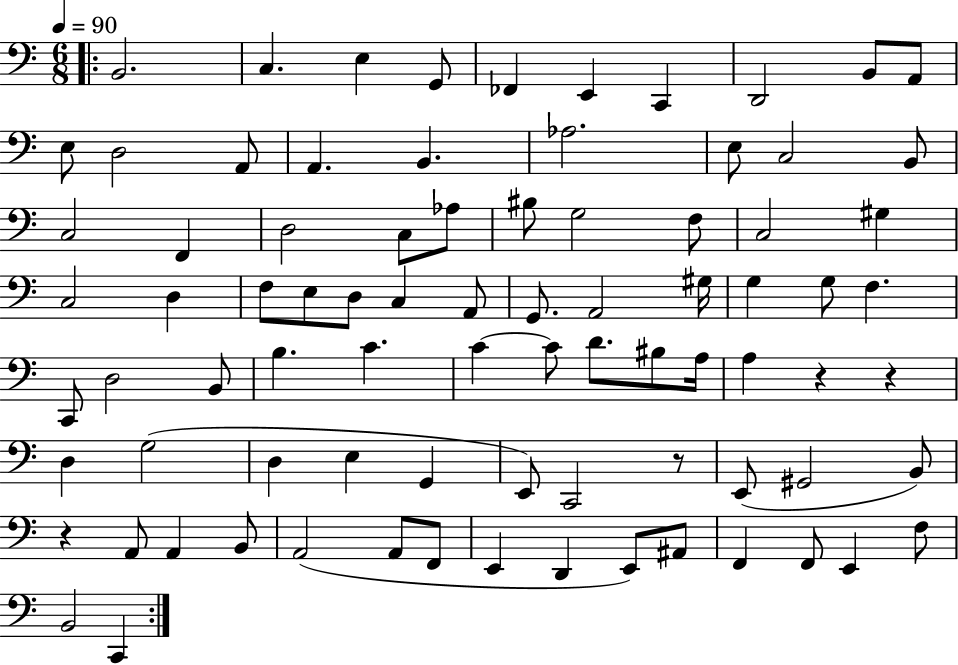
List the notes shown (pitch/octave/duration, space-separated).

B2/h. C3/q. E3/q G2/e Fb2/q E2/q C2/q D2/h B2/e A2/e E3/e D3/h A2/e A2/q. B2/q. Ab3/h. E3/e C3/h B2/e C3/h F2/q D3/h C3/e Ab3/e B#3/e G3/h F3/e C3/h G#3/q C3/h D3/q F3/e E3/e D3/e C3/q A2/e G2/e. A2/h G#3/s G3/q G3/e F3/q. C2/e D3/h B2/e B3/q. C4/q. C4/q C4/e D4/e. B#3/e A3/s A3/q R/q R/q D3/q G3/h D3/q E3/q G2/q E2/e C2/h R/e E2/e G#2/h B2/e R/q A2/e A2/q B2/e A2/h A2/e F2/e E2/q D2/q E2/e A#2/e F2/q F2/e E2/q F3/e B2/h C2/q